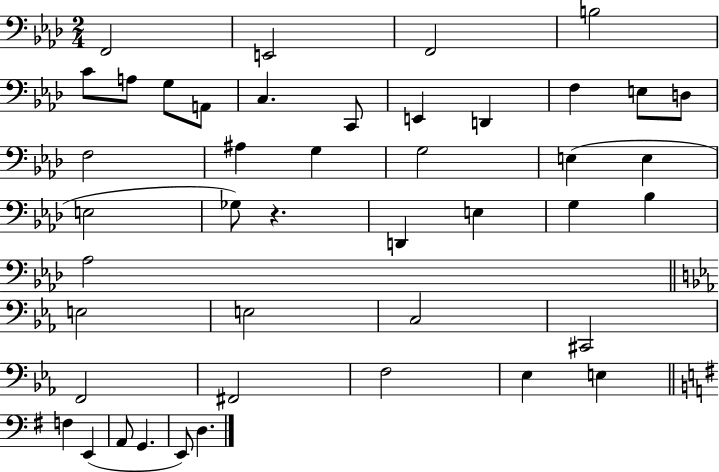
X:1
T:
M:2/4
L:1/8
K:Ab clef=bass
F,,4 | =E,,4 | F,,4 | =B,4 |
C =A, G, =A,, | C,3 C,, | =E,,2 =D,,2 | F,2 =E, =D, |
F,4 | ^A,2 G,2 | G,4 | (=E,2 =E,2 |
=E,4 | _G,) z3 | =D,,2 =E,2 | G,2 B,2 |
A,4 ||
K:Eb clef=bass
=E,4 | =E,4 | C,4 | ^C,,4 |
F,,4 | ^F,,4 | F,4 | E,2 =E,2 ||
K:Em clef=bass
=F,2 (E,,2 | A,, G,,3 | E,,) D,3 |]